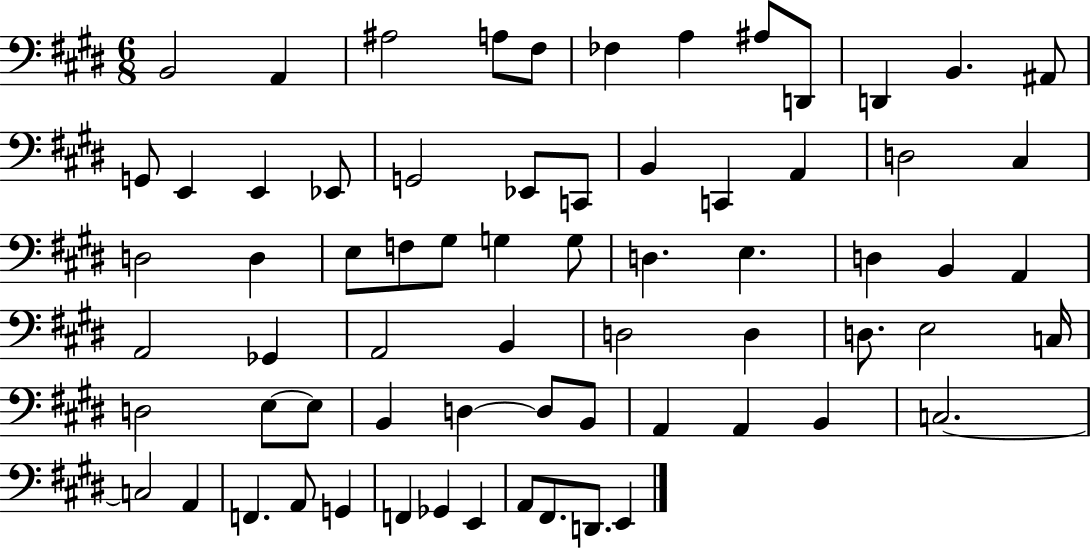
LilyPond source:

{
  \clef bass
  \numericTimeSignature
  \time 6/8
  \key e \major
  b,2 a,4 | ais2 a8 fis8 | fes4 a4 ais8 d,8 | d,4 b,4. ais,8 | \break g,8 e,4 e,4 ees,8 | g,2 ees,8 c,8 | b,4 c,4 a,4 | d2 cis4 | \break d2 d4 | e8 f8 gis8 g4 g8 | d4. e4. | d4 b,4 a,4 | \break a,2 ges,4 | a,2 b,4 | d2 d4 | d8. e2 c16 | \break d2 e8~ e8 | b,4 d4~ d8 b,8 | a,4 a,4 b,4 | c2.~ | \break c2 a,4 | f,4. a,8 g,4 | f,4 ges,4 e,4 | a,8 fis,8. d,8. e,4 | \break \bar "|."
}